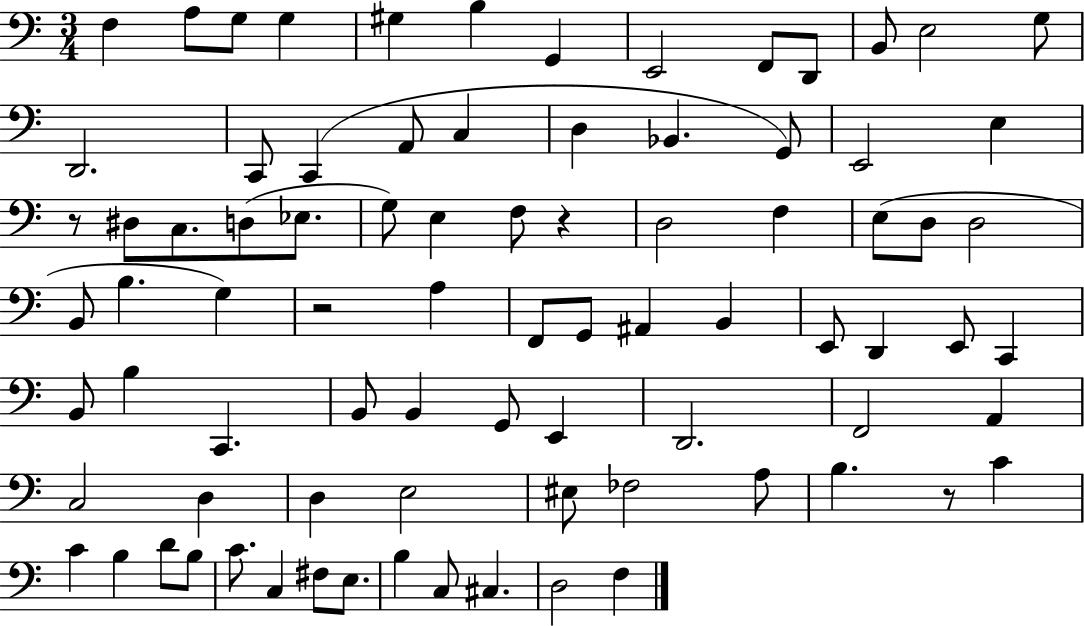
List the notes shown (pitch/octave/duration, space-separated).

F3/q A3/e G3/e G3/q G#3/q B3/q G2/q E2/h F2/e D2/e B2/e E3/h G3/e D2/h. C2/e C2/q A2/e C3/q D3/q Bb2/q. G2/e E2/h E3/q R/e D#3/e C3/e. D3/e Eb3/e. G3/e E3/q F3/e R/q D3/h F3/q E3/e D3/e D3/h B2/e B3/q. G3/q R/h A3/q F2/e G2/e A#2/q B2/q E2/e D2/q E2/e C2/q B2/e B3/q C2/q. B2/e B2/q G2/e E2/q D2/h. F2/h A2/q C3/h D3/q D3/q E3/h E#3/e Fb3/h A3/e B3/q. R/e C4/q C4/q B3/q D4/e B3/e C4/e. C3/q F#3/e E3/e. B3/q C3/e C#3/q. D3/h F3/q